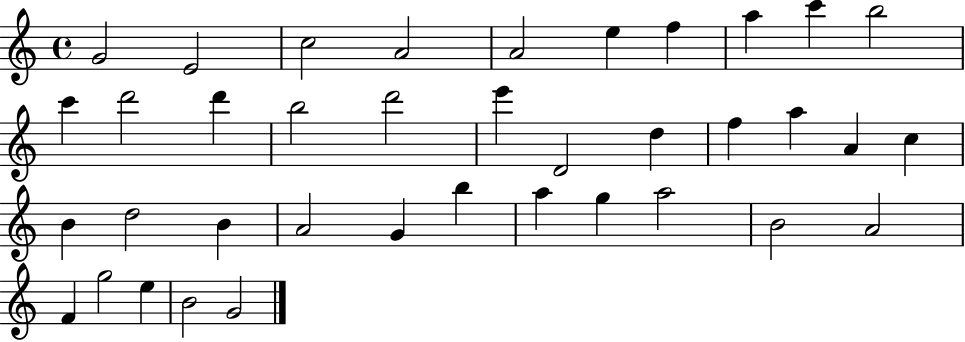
X:1
T:
M:C
L:1/8
K:C
G4 E4 | c4 A4 | A4 e2 f2 | a2 c'2 b4 |
c'2 d'4 d'2 | b4 d'4 | e'2 D4 d2 | f2 a2 A2 c2 |
B2 d4 B2 | A4 G2 b2 | a2 g2 a4 | B4 A4 |
F2 g4 e2 | B4 G4 |]